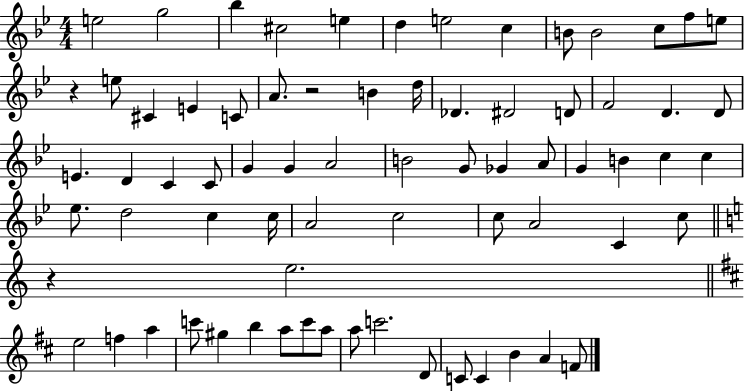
E5/h G5/h Bb5/q C#5/h E5/q D5/q E5/h C5/q B4/e B4/h C5/e F5/e E5/e R/q E5/e C#4/q E4/q C4/e A4/e. R/h B4/q D5/s Db4/q. D#4/h D4/e F4/h D4/q. D4/e E4/q. D4/q C4/q C4/e G4/q G4/q A4/h B4/h G4/e Gb4/q A4/e G4/q B4/q C5/q C5/q Eb5/e. D5/h C5/q C5/s A4/h C5/h C5/e A4/h C4/q C5/e R/q E5/h. E5/h F5/q A5/q C6/e G#5/q B5/q A5/e C6/e A5/e A5/e C6/h. D4/e C4/e C4/q B4/q A4/q F4/e